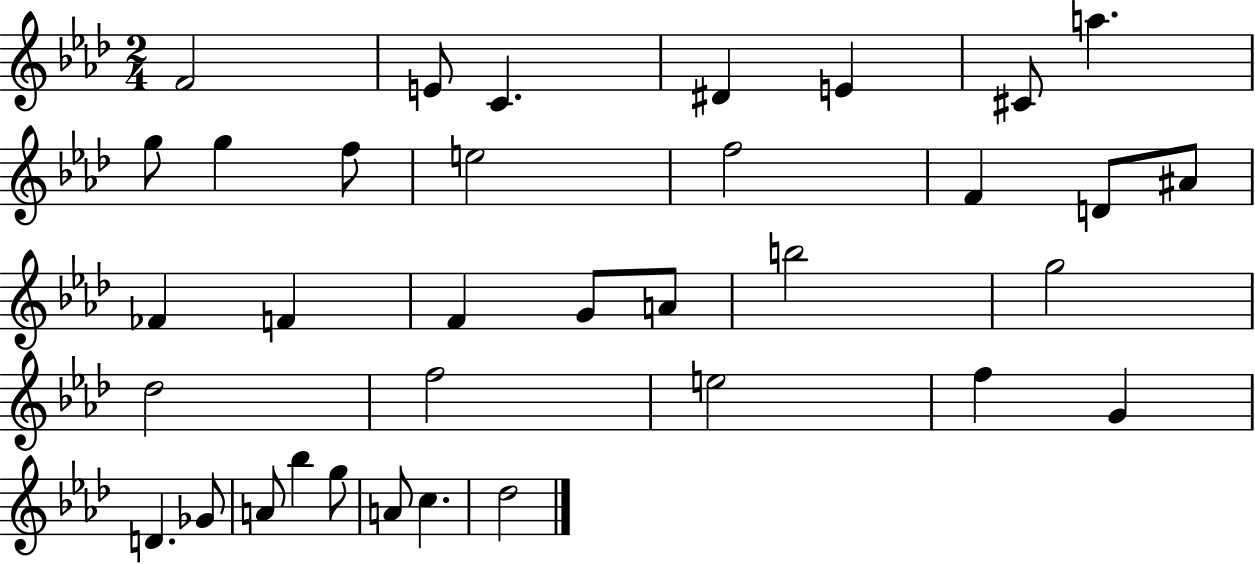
F4/h E4/e C4/q. D#4/q E4/q C#4/e A5/q. G5/e G5/q F5/e E5/h F5/h F4/q D4/e A#4/e Fb4/q F4/q F4/q G4/e A4/e B5/h G5/h Db5/h F5/h E5/h F5/q G4/q D4/q. Gb4/e A4/e Bb5/q G5/e A4/e C5/q. Db5/h